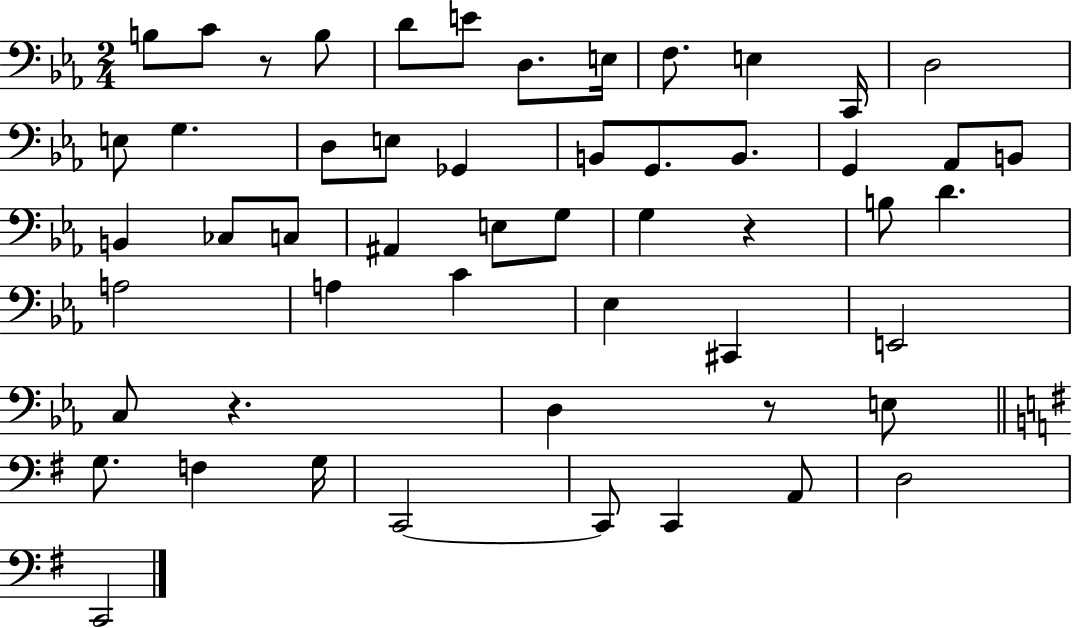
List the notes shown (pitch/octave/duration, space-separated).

B3/e C4/e R/e B3/e D4/e E4/e D3/e. E3/s F3/e. E3/q C2/s D3/h E3/e G3/q. D3/e E3/e Gb2/q B2/e G2/e. B2/e. G2/q Ab2/e B2/e B2/q Cb3/e C3/e A#2/q E3/e G3/e G3/q R/q B3/e D4/q. A3/h A3/q C4/q Eb3/q C#2/q E2/h C3/e R/q. D3/q R/e E3/e G3/e. F3/q G3/s C2/h C2/e C2/q A2/e D3/h C2/h